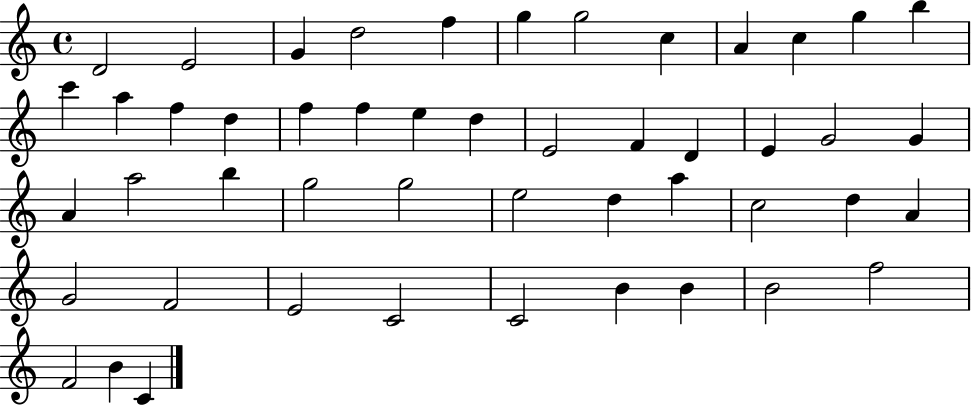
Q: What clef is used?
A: treble